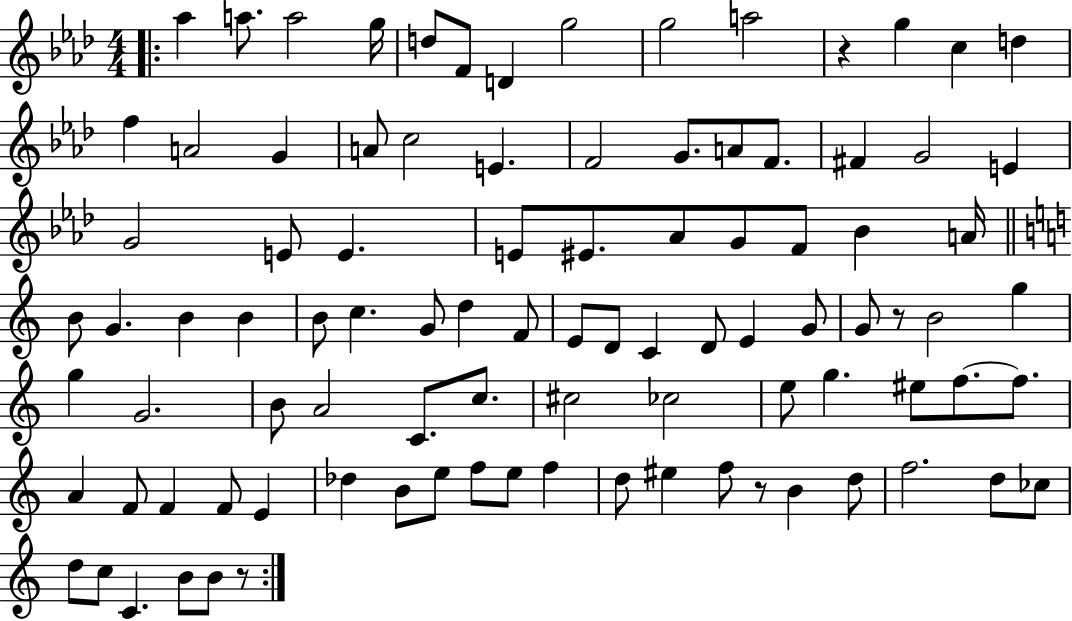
Ab5/q A5/e. A5/h G5/s D5/e F4/e D4/q G5/h G5/h A5/h R/q G5/q C5/q D5/q F5/q A4/h G4/q A4/e C5/h E4/q. F4/h G4/e. A4/e F4/e. F#4/q G4/h E4/q G4/h E4/e E4/q. E4/e E#4/e. Ab4/e G4/e F4/e Bb4/q A4/s B4/e G4/q. B4/q B4/q B4/e C5/q. G4/e D5/q F4/e E4/e D4/e C4/q D4/e E4/q G4/e G4/e R/e B4/h G5/q G5/q G4/h. B4/e A4/h C4/e. C5/e. C#5/h Cb5/h E5/e G5/q. E#5/e F5/e. F5/e. A4/q F4/e F4/q F4/e E4/q Db5/q B4/e E5/e F5/e E5/e F5/q D5/e E#5/q F5/e R/e B4/q D5/e F5/h. D5/e Cb5/e D5/e C5/e C4/q. B4/e B4/e R/e